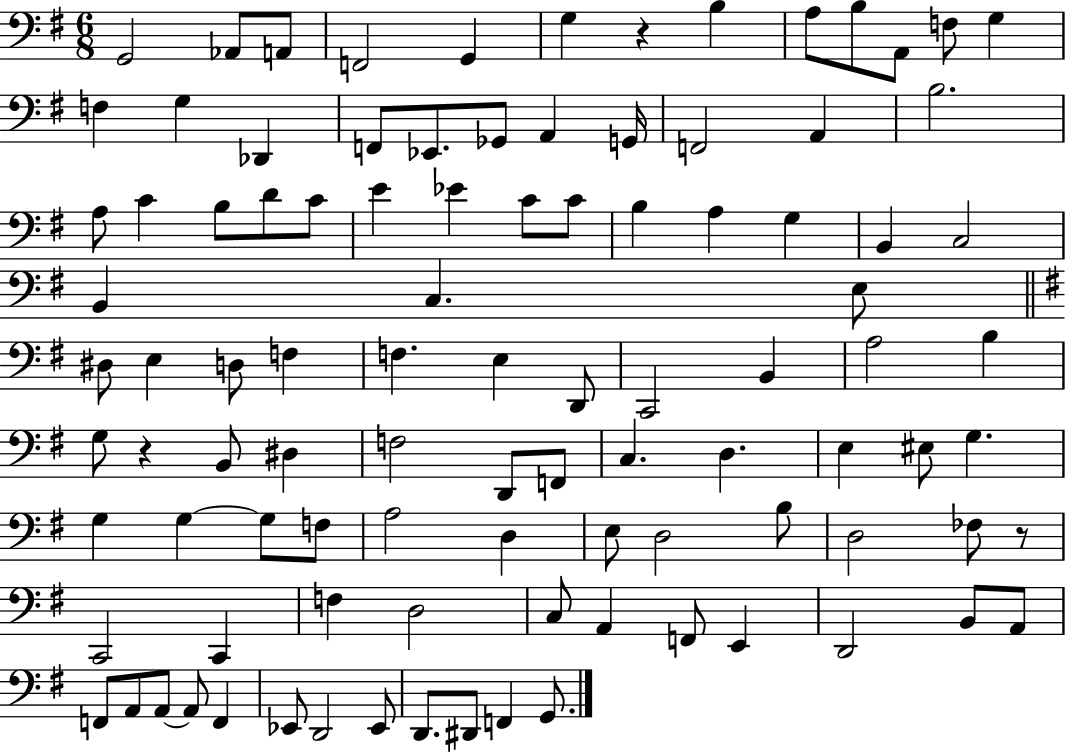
{
  \clef bass
  \numericTimeSignature
  \time 6/8
  \key g \major
  g,2 aes,8 a,8 | f,2 g,4 | g4 r4 b4 | a8 b8 a,8 f8 g4 | \break f4 g4 des,4 | f,8 ees,8. ges,8 a,4 g,16 | f,2 a,4 | b2. | \break a8 c'4 b8 d'8 c'8 | e'4 ees'4 c'8 c'8 | b4 a4 g4 | b,4 c2 | \break b,4 c4. e8 | \bar "||" \break \key g \major dis8 e4 d8 f4 | f4. e4 d,8 | c,2 b,4 | a2 b4 | \break g8 r4 b,8 dis4 | f2 d,8 f,8 | c4. d4. | e4 eis8 g4. | \break g4 g4~ g8 f8 | a2 d4 | e8 d2 b8 | d2 fes8 r8 | \break c,2 c,4 | f4 d2 | c8 a,4 f,8 e,4 | d,2 b,8 a,8 | \break f,8 a,8 a,8~ a,8 f,4 | ees,8 d,2 ees,8 | d,8. dis,8 f,4 g,8. | \bar "|."
}